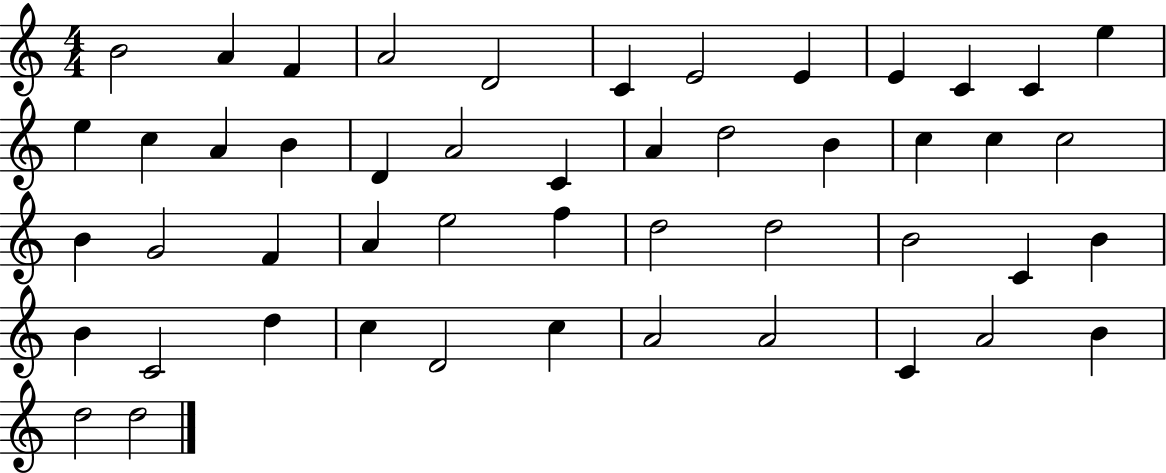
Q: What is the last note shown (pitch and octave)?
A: D5